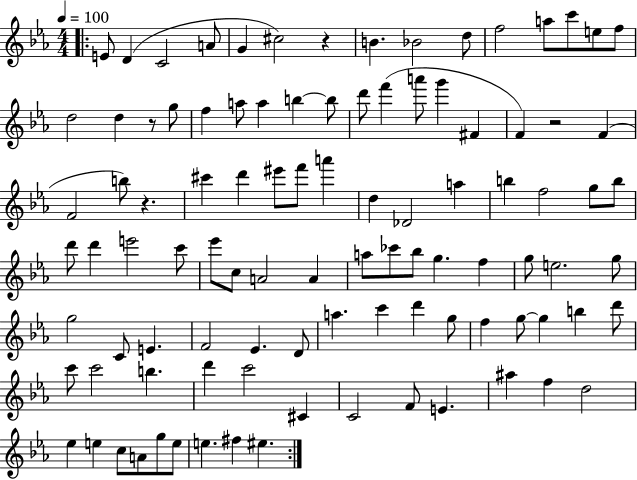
E4/e D4/q C4/h A4/e G4/q C#5/h R/q B4/q. Bb4/h D5/e F5/h A5/e C6/e E5/e F5/e D5/h D5/q R/e G5/e F5/q A5/e A5/q B5/q B5/e D6/e F6/q A6/e G6/q F#4/q F4/q R/h F4/q F4/h B5/e R/q. C#6/q D6/q E#6/e F6/e A6/q D5/q Db4/h A5/q B5/q F5/h G5/e B5/e D6/e D6/q E6/h C6/e Eb6/e C5/e A4/h A4/q A5/e Cb6/e Bb5/e G5/q. F5/q G5/e E5/h. G5/e G5/h C4/e E4/q. F4/h Eb4/q. D4/e A5/q. C6/q D6/q G5/e F5/q G5/e G5/q B5/q D6/e C6/e C6/h B5/q. D6/q C6/h C#4/q C4/h F4/e E4/q. A#5/q F5/q D5/h Eb5/q E5/q C5/e A4/e G5/e E5/e E5/q. F#5/q E#5/q.